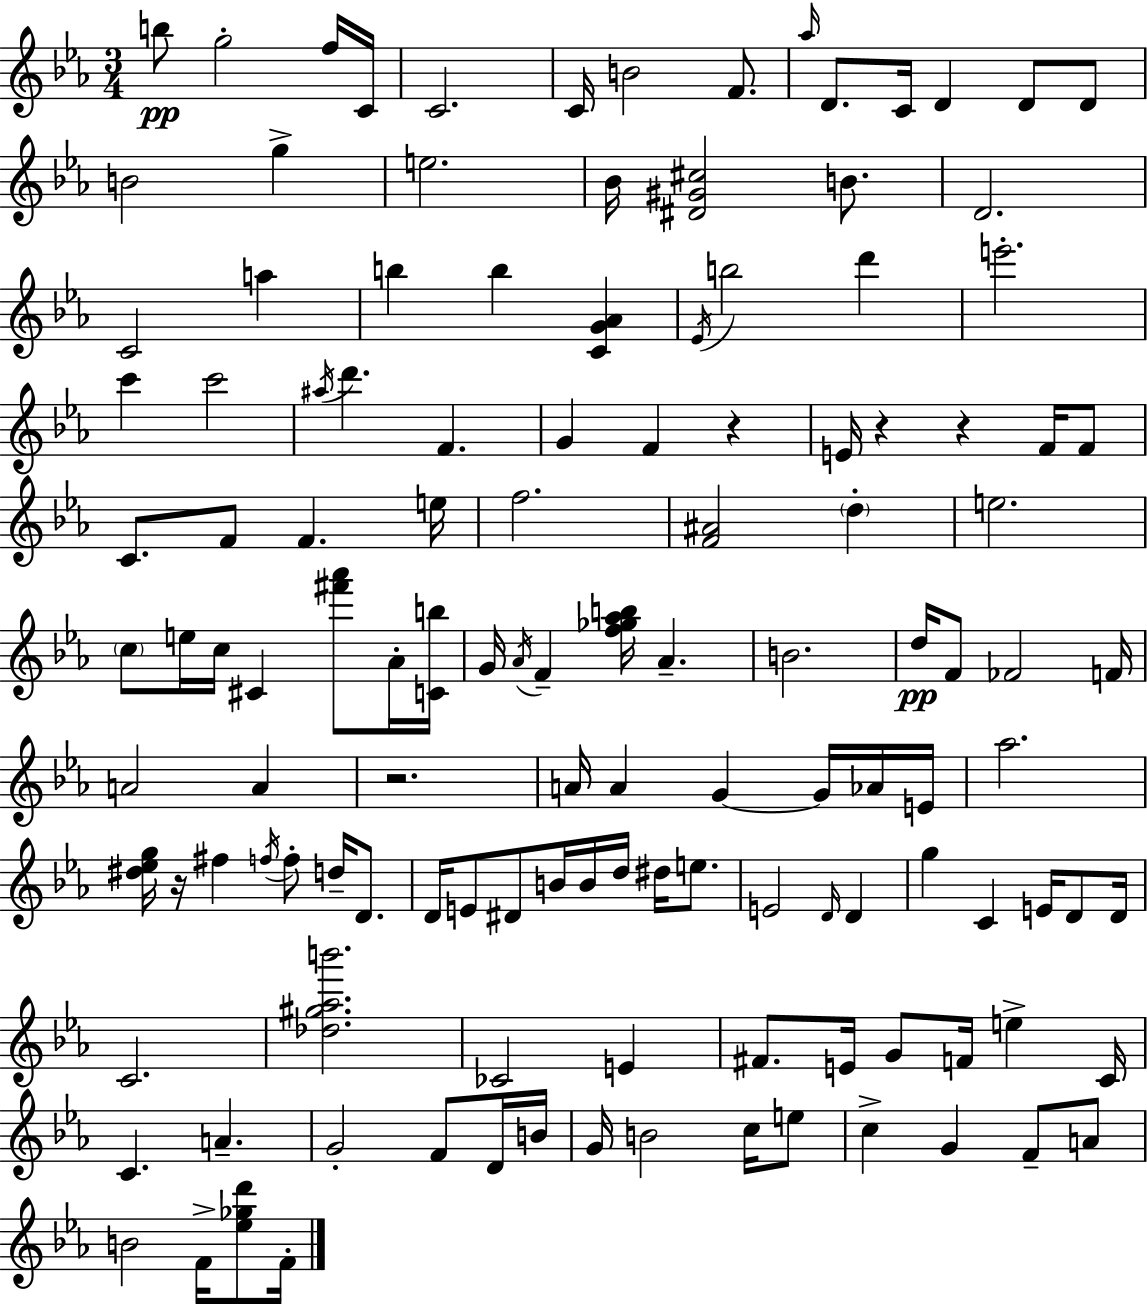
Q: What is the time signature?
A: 3/4